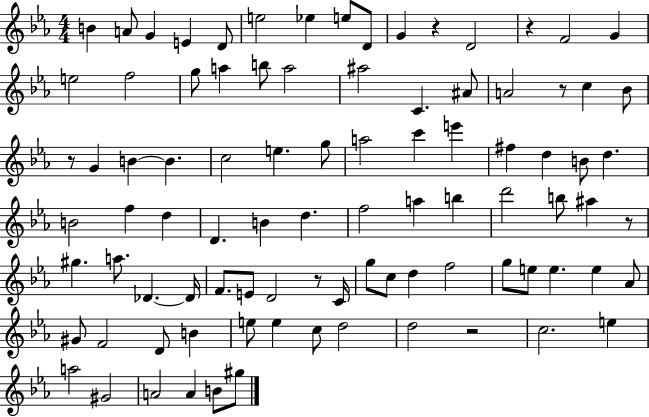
B4/q A4/e G4/q E4/q D4/e E5/h Eb5/q E5/e D4/e G4/q R/q D4/h R/q F4/h G4/q E5/h F5/h G5/e A5/q B5/e A5/h A#5/h C4/q. A#4/e A4/h R/e C5/q Bb4/e R/e G4/q B4/q B4/q. C5/h E5/q. G5/e A5/h C6/q E6/q F#5/q D5/q B4/e D5/q. B4/h F5/q D5/q D4/q. B4/q D5/q. F5/h A5/q B5/q D6/h B5/e A#5/q R/e G#5/q. A5/e. Db4/q. Db4/s F4/e. E4/e D4/h R/e C4/s G5/e C5/e D5/q F5/h G5/e E5/e E5/q. E5/q Ab4/e G#4/e F4/h D4/e B4/q E5/e E5/q C5/e D5/h D5/h R/h C5/h. E5/q A5/h G#4/h A4/h A4/q B4/e G#5/e